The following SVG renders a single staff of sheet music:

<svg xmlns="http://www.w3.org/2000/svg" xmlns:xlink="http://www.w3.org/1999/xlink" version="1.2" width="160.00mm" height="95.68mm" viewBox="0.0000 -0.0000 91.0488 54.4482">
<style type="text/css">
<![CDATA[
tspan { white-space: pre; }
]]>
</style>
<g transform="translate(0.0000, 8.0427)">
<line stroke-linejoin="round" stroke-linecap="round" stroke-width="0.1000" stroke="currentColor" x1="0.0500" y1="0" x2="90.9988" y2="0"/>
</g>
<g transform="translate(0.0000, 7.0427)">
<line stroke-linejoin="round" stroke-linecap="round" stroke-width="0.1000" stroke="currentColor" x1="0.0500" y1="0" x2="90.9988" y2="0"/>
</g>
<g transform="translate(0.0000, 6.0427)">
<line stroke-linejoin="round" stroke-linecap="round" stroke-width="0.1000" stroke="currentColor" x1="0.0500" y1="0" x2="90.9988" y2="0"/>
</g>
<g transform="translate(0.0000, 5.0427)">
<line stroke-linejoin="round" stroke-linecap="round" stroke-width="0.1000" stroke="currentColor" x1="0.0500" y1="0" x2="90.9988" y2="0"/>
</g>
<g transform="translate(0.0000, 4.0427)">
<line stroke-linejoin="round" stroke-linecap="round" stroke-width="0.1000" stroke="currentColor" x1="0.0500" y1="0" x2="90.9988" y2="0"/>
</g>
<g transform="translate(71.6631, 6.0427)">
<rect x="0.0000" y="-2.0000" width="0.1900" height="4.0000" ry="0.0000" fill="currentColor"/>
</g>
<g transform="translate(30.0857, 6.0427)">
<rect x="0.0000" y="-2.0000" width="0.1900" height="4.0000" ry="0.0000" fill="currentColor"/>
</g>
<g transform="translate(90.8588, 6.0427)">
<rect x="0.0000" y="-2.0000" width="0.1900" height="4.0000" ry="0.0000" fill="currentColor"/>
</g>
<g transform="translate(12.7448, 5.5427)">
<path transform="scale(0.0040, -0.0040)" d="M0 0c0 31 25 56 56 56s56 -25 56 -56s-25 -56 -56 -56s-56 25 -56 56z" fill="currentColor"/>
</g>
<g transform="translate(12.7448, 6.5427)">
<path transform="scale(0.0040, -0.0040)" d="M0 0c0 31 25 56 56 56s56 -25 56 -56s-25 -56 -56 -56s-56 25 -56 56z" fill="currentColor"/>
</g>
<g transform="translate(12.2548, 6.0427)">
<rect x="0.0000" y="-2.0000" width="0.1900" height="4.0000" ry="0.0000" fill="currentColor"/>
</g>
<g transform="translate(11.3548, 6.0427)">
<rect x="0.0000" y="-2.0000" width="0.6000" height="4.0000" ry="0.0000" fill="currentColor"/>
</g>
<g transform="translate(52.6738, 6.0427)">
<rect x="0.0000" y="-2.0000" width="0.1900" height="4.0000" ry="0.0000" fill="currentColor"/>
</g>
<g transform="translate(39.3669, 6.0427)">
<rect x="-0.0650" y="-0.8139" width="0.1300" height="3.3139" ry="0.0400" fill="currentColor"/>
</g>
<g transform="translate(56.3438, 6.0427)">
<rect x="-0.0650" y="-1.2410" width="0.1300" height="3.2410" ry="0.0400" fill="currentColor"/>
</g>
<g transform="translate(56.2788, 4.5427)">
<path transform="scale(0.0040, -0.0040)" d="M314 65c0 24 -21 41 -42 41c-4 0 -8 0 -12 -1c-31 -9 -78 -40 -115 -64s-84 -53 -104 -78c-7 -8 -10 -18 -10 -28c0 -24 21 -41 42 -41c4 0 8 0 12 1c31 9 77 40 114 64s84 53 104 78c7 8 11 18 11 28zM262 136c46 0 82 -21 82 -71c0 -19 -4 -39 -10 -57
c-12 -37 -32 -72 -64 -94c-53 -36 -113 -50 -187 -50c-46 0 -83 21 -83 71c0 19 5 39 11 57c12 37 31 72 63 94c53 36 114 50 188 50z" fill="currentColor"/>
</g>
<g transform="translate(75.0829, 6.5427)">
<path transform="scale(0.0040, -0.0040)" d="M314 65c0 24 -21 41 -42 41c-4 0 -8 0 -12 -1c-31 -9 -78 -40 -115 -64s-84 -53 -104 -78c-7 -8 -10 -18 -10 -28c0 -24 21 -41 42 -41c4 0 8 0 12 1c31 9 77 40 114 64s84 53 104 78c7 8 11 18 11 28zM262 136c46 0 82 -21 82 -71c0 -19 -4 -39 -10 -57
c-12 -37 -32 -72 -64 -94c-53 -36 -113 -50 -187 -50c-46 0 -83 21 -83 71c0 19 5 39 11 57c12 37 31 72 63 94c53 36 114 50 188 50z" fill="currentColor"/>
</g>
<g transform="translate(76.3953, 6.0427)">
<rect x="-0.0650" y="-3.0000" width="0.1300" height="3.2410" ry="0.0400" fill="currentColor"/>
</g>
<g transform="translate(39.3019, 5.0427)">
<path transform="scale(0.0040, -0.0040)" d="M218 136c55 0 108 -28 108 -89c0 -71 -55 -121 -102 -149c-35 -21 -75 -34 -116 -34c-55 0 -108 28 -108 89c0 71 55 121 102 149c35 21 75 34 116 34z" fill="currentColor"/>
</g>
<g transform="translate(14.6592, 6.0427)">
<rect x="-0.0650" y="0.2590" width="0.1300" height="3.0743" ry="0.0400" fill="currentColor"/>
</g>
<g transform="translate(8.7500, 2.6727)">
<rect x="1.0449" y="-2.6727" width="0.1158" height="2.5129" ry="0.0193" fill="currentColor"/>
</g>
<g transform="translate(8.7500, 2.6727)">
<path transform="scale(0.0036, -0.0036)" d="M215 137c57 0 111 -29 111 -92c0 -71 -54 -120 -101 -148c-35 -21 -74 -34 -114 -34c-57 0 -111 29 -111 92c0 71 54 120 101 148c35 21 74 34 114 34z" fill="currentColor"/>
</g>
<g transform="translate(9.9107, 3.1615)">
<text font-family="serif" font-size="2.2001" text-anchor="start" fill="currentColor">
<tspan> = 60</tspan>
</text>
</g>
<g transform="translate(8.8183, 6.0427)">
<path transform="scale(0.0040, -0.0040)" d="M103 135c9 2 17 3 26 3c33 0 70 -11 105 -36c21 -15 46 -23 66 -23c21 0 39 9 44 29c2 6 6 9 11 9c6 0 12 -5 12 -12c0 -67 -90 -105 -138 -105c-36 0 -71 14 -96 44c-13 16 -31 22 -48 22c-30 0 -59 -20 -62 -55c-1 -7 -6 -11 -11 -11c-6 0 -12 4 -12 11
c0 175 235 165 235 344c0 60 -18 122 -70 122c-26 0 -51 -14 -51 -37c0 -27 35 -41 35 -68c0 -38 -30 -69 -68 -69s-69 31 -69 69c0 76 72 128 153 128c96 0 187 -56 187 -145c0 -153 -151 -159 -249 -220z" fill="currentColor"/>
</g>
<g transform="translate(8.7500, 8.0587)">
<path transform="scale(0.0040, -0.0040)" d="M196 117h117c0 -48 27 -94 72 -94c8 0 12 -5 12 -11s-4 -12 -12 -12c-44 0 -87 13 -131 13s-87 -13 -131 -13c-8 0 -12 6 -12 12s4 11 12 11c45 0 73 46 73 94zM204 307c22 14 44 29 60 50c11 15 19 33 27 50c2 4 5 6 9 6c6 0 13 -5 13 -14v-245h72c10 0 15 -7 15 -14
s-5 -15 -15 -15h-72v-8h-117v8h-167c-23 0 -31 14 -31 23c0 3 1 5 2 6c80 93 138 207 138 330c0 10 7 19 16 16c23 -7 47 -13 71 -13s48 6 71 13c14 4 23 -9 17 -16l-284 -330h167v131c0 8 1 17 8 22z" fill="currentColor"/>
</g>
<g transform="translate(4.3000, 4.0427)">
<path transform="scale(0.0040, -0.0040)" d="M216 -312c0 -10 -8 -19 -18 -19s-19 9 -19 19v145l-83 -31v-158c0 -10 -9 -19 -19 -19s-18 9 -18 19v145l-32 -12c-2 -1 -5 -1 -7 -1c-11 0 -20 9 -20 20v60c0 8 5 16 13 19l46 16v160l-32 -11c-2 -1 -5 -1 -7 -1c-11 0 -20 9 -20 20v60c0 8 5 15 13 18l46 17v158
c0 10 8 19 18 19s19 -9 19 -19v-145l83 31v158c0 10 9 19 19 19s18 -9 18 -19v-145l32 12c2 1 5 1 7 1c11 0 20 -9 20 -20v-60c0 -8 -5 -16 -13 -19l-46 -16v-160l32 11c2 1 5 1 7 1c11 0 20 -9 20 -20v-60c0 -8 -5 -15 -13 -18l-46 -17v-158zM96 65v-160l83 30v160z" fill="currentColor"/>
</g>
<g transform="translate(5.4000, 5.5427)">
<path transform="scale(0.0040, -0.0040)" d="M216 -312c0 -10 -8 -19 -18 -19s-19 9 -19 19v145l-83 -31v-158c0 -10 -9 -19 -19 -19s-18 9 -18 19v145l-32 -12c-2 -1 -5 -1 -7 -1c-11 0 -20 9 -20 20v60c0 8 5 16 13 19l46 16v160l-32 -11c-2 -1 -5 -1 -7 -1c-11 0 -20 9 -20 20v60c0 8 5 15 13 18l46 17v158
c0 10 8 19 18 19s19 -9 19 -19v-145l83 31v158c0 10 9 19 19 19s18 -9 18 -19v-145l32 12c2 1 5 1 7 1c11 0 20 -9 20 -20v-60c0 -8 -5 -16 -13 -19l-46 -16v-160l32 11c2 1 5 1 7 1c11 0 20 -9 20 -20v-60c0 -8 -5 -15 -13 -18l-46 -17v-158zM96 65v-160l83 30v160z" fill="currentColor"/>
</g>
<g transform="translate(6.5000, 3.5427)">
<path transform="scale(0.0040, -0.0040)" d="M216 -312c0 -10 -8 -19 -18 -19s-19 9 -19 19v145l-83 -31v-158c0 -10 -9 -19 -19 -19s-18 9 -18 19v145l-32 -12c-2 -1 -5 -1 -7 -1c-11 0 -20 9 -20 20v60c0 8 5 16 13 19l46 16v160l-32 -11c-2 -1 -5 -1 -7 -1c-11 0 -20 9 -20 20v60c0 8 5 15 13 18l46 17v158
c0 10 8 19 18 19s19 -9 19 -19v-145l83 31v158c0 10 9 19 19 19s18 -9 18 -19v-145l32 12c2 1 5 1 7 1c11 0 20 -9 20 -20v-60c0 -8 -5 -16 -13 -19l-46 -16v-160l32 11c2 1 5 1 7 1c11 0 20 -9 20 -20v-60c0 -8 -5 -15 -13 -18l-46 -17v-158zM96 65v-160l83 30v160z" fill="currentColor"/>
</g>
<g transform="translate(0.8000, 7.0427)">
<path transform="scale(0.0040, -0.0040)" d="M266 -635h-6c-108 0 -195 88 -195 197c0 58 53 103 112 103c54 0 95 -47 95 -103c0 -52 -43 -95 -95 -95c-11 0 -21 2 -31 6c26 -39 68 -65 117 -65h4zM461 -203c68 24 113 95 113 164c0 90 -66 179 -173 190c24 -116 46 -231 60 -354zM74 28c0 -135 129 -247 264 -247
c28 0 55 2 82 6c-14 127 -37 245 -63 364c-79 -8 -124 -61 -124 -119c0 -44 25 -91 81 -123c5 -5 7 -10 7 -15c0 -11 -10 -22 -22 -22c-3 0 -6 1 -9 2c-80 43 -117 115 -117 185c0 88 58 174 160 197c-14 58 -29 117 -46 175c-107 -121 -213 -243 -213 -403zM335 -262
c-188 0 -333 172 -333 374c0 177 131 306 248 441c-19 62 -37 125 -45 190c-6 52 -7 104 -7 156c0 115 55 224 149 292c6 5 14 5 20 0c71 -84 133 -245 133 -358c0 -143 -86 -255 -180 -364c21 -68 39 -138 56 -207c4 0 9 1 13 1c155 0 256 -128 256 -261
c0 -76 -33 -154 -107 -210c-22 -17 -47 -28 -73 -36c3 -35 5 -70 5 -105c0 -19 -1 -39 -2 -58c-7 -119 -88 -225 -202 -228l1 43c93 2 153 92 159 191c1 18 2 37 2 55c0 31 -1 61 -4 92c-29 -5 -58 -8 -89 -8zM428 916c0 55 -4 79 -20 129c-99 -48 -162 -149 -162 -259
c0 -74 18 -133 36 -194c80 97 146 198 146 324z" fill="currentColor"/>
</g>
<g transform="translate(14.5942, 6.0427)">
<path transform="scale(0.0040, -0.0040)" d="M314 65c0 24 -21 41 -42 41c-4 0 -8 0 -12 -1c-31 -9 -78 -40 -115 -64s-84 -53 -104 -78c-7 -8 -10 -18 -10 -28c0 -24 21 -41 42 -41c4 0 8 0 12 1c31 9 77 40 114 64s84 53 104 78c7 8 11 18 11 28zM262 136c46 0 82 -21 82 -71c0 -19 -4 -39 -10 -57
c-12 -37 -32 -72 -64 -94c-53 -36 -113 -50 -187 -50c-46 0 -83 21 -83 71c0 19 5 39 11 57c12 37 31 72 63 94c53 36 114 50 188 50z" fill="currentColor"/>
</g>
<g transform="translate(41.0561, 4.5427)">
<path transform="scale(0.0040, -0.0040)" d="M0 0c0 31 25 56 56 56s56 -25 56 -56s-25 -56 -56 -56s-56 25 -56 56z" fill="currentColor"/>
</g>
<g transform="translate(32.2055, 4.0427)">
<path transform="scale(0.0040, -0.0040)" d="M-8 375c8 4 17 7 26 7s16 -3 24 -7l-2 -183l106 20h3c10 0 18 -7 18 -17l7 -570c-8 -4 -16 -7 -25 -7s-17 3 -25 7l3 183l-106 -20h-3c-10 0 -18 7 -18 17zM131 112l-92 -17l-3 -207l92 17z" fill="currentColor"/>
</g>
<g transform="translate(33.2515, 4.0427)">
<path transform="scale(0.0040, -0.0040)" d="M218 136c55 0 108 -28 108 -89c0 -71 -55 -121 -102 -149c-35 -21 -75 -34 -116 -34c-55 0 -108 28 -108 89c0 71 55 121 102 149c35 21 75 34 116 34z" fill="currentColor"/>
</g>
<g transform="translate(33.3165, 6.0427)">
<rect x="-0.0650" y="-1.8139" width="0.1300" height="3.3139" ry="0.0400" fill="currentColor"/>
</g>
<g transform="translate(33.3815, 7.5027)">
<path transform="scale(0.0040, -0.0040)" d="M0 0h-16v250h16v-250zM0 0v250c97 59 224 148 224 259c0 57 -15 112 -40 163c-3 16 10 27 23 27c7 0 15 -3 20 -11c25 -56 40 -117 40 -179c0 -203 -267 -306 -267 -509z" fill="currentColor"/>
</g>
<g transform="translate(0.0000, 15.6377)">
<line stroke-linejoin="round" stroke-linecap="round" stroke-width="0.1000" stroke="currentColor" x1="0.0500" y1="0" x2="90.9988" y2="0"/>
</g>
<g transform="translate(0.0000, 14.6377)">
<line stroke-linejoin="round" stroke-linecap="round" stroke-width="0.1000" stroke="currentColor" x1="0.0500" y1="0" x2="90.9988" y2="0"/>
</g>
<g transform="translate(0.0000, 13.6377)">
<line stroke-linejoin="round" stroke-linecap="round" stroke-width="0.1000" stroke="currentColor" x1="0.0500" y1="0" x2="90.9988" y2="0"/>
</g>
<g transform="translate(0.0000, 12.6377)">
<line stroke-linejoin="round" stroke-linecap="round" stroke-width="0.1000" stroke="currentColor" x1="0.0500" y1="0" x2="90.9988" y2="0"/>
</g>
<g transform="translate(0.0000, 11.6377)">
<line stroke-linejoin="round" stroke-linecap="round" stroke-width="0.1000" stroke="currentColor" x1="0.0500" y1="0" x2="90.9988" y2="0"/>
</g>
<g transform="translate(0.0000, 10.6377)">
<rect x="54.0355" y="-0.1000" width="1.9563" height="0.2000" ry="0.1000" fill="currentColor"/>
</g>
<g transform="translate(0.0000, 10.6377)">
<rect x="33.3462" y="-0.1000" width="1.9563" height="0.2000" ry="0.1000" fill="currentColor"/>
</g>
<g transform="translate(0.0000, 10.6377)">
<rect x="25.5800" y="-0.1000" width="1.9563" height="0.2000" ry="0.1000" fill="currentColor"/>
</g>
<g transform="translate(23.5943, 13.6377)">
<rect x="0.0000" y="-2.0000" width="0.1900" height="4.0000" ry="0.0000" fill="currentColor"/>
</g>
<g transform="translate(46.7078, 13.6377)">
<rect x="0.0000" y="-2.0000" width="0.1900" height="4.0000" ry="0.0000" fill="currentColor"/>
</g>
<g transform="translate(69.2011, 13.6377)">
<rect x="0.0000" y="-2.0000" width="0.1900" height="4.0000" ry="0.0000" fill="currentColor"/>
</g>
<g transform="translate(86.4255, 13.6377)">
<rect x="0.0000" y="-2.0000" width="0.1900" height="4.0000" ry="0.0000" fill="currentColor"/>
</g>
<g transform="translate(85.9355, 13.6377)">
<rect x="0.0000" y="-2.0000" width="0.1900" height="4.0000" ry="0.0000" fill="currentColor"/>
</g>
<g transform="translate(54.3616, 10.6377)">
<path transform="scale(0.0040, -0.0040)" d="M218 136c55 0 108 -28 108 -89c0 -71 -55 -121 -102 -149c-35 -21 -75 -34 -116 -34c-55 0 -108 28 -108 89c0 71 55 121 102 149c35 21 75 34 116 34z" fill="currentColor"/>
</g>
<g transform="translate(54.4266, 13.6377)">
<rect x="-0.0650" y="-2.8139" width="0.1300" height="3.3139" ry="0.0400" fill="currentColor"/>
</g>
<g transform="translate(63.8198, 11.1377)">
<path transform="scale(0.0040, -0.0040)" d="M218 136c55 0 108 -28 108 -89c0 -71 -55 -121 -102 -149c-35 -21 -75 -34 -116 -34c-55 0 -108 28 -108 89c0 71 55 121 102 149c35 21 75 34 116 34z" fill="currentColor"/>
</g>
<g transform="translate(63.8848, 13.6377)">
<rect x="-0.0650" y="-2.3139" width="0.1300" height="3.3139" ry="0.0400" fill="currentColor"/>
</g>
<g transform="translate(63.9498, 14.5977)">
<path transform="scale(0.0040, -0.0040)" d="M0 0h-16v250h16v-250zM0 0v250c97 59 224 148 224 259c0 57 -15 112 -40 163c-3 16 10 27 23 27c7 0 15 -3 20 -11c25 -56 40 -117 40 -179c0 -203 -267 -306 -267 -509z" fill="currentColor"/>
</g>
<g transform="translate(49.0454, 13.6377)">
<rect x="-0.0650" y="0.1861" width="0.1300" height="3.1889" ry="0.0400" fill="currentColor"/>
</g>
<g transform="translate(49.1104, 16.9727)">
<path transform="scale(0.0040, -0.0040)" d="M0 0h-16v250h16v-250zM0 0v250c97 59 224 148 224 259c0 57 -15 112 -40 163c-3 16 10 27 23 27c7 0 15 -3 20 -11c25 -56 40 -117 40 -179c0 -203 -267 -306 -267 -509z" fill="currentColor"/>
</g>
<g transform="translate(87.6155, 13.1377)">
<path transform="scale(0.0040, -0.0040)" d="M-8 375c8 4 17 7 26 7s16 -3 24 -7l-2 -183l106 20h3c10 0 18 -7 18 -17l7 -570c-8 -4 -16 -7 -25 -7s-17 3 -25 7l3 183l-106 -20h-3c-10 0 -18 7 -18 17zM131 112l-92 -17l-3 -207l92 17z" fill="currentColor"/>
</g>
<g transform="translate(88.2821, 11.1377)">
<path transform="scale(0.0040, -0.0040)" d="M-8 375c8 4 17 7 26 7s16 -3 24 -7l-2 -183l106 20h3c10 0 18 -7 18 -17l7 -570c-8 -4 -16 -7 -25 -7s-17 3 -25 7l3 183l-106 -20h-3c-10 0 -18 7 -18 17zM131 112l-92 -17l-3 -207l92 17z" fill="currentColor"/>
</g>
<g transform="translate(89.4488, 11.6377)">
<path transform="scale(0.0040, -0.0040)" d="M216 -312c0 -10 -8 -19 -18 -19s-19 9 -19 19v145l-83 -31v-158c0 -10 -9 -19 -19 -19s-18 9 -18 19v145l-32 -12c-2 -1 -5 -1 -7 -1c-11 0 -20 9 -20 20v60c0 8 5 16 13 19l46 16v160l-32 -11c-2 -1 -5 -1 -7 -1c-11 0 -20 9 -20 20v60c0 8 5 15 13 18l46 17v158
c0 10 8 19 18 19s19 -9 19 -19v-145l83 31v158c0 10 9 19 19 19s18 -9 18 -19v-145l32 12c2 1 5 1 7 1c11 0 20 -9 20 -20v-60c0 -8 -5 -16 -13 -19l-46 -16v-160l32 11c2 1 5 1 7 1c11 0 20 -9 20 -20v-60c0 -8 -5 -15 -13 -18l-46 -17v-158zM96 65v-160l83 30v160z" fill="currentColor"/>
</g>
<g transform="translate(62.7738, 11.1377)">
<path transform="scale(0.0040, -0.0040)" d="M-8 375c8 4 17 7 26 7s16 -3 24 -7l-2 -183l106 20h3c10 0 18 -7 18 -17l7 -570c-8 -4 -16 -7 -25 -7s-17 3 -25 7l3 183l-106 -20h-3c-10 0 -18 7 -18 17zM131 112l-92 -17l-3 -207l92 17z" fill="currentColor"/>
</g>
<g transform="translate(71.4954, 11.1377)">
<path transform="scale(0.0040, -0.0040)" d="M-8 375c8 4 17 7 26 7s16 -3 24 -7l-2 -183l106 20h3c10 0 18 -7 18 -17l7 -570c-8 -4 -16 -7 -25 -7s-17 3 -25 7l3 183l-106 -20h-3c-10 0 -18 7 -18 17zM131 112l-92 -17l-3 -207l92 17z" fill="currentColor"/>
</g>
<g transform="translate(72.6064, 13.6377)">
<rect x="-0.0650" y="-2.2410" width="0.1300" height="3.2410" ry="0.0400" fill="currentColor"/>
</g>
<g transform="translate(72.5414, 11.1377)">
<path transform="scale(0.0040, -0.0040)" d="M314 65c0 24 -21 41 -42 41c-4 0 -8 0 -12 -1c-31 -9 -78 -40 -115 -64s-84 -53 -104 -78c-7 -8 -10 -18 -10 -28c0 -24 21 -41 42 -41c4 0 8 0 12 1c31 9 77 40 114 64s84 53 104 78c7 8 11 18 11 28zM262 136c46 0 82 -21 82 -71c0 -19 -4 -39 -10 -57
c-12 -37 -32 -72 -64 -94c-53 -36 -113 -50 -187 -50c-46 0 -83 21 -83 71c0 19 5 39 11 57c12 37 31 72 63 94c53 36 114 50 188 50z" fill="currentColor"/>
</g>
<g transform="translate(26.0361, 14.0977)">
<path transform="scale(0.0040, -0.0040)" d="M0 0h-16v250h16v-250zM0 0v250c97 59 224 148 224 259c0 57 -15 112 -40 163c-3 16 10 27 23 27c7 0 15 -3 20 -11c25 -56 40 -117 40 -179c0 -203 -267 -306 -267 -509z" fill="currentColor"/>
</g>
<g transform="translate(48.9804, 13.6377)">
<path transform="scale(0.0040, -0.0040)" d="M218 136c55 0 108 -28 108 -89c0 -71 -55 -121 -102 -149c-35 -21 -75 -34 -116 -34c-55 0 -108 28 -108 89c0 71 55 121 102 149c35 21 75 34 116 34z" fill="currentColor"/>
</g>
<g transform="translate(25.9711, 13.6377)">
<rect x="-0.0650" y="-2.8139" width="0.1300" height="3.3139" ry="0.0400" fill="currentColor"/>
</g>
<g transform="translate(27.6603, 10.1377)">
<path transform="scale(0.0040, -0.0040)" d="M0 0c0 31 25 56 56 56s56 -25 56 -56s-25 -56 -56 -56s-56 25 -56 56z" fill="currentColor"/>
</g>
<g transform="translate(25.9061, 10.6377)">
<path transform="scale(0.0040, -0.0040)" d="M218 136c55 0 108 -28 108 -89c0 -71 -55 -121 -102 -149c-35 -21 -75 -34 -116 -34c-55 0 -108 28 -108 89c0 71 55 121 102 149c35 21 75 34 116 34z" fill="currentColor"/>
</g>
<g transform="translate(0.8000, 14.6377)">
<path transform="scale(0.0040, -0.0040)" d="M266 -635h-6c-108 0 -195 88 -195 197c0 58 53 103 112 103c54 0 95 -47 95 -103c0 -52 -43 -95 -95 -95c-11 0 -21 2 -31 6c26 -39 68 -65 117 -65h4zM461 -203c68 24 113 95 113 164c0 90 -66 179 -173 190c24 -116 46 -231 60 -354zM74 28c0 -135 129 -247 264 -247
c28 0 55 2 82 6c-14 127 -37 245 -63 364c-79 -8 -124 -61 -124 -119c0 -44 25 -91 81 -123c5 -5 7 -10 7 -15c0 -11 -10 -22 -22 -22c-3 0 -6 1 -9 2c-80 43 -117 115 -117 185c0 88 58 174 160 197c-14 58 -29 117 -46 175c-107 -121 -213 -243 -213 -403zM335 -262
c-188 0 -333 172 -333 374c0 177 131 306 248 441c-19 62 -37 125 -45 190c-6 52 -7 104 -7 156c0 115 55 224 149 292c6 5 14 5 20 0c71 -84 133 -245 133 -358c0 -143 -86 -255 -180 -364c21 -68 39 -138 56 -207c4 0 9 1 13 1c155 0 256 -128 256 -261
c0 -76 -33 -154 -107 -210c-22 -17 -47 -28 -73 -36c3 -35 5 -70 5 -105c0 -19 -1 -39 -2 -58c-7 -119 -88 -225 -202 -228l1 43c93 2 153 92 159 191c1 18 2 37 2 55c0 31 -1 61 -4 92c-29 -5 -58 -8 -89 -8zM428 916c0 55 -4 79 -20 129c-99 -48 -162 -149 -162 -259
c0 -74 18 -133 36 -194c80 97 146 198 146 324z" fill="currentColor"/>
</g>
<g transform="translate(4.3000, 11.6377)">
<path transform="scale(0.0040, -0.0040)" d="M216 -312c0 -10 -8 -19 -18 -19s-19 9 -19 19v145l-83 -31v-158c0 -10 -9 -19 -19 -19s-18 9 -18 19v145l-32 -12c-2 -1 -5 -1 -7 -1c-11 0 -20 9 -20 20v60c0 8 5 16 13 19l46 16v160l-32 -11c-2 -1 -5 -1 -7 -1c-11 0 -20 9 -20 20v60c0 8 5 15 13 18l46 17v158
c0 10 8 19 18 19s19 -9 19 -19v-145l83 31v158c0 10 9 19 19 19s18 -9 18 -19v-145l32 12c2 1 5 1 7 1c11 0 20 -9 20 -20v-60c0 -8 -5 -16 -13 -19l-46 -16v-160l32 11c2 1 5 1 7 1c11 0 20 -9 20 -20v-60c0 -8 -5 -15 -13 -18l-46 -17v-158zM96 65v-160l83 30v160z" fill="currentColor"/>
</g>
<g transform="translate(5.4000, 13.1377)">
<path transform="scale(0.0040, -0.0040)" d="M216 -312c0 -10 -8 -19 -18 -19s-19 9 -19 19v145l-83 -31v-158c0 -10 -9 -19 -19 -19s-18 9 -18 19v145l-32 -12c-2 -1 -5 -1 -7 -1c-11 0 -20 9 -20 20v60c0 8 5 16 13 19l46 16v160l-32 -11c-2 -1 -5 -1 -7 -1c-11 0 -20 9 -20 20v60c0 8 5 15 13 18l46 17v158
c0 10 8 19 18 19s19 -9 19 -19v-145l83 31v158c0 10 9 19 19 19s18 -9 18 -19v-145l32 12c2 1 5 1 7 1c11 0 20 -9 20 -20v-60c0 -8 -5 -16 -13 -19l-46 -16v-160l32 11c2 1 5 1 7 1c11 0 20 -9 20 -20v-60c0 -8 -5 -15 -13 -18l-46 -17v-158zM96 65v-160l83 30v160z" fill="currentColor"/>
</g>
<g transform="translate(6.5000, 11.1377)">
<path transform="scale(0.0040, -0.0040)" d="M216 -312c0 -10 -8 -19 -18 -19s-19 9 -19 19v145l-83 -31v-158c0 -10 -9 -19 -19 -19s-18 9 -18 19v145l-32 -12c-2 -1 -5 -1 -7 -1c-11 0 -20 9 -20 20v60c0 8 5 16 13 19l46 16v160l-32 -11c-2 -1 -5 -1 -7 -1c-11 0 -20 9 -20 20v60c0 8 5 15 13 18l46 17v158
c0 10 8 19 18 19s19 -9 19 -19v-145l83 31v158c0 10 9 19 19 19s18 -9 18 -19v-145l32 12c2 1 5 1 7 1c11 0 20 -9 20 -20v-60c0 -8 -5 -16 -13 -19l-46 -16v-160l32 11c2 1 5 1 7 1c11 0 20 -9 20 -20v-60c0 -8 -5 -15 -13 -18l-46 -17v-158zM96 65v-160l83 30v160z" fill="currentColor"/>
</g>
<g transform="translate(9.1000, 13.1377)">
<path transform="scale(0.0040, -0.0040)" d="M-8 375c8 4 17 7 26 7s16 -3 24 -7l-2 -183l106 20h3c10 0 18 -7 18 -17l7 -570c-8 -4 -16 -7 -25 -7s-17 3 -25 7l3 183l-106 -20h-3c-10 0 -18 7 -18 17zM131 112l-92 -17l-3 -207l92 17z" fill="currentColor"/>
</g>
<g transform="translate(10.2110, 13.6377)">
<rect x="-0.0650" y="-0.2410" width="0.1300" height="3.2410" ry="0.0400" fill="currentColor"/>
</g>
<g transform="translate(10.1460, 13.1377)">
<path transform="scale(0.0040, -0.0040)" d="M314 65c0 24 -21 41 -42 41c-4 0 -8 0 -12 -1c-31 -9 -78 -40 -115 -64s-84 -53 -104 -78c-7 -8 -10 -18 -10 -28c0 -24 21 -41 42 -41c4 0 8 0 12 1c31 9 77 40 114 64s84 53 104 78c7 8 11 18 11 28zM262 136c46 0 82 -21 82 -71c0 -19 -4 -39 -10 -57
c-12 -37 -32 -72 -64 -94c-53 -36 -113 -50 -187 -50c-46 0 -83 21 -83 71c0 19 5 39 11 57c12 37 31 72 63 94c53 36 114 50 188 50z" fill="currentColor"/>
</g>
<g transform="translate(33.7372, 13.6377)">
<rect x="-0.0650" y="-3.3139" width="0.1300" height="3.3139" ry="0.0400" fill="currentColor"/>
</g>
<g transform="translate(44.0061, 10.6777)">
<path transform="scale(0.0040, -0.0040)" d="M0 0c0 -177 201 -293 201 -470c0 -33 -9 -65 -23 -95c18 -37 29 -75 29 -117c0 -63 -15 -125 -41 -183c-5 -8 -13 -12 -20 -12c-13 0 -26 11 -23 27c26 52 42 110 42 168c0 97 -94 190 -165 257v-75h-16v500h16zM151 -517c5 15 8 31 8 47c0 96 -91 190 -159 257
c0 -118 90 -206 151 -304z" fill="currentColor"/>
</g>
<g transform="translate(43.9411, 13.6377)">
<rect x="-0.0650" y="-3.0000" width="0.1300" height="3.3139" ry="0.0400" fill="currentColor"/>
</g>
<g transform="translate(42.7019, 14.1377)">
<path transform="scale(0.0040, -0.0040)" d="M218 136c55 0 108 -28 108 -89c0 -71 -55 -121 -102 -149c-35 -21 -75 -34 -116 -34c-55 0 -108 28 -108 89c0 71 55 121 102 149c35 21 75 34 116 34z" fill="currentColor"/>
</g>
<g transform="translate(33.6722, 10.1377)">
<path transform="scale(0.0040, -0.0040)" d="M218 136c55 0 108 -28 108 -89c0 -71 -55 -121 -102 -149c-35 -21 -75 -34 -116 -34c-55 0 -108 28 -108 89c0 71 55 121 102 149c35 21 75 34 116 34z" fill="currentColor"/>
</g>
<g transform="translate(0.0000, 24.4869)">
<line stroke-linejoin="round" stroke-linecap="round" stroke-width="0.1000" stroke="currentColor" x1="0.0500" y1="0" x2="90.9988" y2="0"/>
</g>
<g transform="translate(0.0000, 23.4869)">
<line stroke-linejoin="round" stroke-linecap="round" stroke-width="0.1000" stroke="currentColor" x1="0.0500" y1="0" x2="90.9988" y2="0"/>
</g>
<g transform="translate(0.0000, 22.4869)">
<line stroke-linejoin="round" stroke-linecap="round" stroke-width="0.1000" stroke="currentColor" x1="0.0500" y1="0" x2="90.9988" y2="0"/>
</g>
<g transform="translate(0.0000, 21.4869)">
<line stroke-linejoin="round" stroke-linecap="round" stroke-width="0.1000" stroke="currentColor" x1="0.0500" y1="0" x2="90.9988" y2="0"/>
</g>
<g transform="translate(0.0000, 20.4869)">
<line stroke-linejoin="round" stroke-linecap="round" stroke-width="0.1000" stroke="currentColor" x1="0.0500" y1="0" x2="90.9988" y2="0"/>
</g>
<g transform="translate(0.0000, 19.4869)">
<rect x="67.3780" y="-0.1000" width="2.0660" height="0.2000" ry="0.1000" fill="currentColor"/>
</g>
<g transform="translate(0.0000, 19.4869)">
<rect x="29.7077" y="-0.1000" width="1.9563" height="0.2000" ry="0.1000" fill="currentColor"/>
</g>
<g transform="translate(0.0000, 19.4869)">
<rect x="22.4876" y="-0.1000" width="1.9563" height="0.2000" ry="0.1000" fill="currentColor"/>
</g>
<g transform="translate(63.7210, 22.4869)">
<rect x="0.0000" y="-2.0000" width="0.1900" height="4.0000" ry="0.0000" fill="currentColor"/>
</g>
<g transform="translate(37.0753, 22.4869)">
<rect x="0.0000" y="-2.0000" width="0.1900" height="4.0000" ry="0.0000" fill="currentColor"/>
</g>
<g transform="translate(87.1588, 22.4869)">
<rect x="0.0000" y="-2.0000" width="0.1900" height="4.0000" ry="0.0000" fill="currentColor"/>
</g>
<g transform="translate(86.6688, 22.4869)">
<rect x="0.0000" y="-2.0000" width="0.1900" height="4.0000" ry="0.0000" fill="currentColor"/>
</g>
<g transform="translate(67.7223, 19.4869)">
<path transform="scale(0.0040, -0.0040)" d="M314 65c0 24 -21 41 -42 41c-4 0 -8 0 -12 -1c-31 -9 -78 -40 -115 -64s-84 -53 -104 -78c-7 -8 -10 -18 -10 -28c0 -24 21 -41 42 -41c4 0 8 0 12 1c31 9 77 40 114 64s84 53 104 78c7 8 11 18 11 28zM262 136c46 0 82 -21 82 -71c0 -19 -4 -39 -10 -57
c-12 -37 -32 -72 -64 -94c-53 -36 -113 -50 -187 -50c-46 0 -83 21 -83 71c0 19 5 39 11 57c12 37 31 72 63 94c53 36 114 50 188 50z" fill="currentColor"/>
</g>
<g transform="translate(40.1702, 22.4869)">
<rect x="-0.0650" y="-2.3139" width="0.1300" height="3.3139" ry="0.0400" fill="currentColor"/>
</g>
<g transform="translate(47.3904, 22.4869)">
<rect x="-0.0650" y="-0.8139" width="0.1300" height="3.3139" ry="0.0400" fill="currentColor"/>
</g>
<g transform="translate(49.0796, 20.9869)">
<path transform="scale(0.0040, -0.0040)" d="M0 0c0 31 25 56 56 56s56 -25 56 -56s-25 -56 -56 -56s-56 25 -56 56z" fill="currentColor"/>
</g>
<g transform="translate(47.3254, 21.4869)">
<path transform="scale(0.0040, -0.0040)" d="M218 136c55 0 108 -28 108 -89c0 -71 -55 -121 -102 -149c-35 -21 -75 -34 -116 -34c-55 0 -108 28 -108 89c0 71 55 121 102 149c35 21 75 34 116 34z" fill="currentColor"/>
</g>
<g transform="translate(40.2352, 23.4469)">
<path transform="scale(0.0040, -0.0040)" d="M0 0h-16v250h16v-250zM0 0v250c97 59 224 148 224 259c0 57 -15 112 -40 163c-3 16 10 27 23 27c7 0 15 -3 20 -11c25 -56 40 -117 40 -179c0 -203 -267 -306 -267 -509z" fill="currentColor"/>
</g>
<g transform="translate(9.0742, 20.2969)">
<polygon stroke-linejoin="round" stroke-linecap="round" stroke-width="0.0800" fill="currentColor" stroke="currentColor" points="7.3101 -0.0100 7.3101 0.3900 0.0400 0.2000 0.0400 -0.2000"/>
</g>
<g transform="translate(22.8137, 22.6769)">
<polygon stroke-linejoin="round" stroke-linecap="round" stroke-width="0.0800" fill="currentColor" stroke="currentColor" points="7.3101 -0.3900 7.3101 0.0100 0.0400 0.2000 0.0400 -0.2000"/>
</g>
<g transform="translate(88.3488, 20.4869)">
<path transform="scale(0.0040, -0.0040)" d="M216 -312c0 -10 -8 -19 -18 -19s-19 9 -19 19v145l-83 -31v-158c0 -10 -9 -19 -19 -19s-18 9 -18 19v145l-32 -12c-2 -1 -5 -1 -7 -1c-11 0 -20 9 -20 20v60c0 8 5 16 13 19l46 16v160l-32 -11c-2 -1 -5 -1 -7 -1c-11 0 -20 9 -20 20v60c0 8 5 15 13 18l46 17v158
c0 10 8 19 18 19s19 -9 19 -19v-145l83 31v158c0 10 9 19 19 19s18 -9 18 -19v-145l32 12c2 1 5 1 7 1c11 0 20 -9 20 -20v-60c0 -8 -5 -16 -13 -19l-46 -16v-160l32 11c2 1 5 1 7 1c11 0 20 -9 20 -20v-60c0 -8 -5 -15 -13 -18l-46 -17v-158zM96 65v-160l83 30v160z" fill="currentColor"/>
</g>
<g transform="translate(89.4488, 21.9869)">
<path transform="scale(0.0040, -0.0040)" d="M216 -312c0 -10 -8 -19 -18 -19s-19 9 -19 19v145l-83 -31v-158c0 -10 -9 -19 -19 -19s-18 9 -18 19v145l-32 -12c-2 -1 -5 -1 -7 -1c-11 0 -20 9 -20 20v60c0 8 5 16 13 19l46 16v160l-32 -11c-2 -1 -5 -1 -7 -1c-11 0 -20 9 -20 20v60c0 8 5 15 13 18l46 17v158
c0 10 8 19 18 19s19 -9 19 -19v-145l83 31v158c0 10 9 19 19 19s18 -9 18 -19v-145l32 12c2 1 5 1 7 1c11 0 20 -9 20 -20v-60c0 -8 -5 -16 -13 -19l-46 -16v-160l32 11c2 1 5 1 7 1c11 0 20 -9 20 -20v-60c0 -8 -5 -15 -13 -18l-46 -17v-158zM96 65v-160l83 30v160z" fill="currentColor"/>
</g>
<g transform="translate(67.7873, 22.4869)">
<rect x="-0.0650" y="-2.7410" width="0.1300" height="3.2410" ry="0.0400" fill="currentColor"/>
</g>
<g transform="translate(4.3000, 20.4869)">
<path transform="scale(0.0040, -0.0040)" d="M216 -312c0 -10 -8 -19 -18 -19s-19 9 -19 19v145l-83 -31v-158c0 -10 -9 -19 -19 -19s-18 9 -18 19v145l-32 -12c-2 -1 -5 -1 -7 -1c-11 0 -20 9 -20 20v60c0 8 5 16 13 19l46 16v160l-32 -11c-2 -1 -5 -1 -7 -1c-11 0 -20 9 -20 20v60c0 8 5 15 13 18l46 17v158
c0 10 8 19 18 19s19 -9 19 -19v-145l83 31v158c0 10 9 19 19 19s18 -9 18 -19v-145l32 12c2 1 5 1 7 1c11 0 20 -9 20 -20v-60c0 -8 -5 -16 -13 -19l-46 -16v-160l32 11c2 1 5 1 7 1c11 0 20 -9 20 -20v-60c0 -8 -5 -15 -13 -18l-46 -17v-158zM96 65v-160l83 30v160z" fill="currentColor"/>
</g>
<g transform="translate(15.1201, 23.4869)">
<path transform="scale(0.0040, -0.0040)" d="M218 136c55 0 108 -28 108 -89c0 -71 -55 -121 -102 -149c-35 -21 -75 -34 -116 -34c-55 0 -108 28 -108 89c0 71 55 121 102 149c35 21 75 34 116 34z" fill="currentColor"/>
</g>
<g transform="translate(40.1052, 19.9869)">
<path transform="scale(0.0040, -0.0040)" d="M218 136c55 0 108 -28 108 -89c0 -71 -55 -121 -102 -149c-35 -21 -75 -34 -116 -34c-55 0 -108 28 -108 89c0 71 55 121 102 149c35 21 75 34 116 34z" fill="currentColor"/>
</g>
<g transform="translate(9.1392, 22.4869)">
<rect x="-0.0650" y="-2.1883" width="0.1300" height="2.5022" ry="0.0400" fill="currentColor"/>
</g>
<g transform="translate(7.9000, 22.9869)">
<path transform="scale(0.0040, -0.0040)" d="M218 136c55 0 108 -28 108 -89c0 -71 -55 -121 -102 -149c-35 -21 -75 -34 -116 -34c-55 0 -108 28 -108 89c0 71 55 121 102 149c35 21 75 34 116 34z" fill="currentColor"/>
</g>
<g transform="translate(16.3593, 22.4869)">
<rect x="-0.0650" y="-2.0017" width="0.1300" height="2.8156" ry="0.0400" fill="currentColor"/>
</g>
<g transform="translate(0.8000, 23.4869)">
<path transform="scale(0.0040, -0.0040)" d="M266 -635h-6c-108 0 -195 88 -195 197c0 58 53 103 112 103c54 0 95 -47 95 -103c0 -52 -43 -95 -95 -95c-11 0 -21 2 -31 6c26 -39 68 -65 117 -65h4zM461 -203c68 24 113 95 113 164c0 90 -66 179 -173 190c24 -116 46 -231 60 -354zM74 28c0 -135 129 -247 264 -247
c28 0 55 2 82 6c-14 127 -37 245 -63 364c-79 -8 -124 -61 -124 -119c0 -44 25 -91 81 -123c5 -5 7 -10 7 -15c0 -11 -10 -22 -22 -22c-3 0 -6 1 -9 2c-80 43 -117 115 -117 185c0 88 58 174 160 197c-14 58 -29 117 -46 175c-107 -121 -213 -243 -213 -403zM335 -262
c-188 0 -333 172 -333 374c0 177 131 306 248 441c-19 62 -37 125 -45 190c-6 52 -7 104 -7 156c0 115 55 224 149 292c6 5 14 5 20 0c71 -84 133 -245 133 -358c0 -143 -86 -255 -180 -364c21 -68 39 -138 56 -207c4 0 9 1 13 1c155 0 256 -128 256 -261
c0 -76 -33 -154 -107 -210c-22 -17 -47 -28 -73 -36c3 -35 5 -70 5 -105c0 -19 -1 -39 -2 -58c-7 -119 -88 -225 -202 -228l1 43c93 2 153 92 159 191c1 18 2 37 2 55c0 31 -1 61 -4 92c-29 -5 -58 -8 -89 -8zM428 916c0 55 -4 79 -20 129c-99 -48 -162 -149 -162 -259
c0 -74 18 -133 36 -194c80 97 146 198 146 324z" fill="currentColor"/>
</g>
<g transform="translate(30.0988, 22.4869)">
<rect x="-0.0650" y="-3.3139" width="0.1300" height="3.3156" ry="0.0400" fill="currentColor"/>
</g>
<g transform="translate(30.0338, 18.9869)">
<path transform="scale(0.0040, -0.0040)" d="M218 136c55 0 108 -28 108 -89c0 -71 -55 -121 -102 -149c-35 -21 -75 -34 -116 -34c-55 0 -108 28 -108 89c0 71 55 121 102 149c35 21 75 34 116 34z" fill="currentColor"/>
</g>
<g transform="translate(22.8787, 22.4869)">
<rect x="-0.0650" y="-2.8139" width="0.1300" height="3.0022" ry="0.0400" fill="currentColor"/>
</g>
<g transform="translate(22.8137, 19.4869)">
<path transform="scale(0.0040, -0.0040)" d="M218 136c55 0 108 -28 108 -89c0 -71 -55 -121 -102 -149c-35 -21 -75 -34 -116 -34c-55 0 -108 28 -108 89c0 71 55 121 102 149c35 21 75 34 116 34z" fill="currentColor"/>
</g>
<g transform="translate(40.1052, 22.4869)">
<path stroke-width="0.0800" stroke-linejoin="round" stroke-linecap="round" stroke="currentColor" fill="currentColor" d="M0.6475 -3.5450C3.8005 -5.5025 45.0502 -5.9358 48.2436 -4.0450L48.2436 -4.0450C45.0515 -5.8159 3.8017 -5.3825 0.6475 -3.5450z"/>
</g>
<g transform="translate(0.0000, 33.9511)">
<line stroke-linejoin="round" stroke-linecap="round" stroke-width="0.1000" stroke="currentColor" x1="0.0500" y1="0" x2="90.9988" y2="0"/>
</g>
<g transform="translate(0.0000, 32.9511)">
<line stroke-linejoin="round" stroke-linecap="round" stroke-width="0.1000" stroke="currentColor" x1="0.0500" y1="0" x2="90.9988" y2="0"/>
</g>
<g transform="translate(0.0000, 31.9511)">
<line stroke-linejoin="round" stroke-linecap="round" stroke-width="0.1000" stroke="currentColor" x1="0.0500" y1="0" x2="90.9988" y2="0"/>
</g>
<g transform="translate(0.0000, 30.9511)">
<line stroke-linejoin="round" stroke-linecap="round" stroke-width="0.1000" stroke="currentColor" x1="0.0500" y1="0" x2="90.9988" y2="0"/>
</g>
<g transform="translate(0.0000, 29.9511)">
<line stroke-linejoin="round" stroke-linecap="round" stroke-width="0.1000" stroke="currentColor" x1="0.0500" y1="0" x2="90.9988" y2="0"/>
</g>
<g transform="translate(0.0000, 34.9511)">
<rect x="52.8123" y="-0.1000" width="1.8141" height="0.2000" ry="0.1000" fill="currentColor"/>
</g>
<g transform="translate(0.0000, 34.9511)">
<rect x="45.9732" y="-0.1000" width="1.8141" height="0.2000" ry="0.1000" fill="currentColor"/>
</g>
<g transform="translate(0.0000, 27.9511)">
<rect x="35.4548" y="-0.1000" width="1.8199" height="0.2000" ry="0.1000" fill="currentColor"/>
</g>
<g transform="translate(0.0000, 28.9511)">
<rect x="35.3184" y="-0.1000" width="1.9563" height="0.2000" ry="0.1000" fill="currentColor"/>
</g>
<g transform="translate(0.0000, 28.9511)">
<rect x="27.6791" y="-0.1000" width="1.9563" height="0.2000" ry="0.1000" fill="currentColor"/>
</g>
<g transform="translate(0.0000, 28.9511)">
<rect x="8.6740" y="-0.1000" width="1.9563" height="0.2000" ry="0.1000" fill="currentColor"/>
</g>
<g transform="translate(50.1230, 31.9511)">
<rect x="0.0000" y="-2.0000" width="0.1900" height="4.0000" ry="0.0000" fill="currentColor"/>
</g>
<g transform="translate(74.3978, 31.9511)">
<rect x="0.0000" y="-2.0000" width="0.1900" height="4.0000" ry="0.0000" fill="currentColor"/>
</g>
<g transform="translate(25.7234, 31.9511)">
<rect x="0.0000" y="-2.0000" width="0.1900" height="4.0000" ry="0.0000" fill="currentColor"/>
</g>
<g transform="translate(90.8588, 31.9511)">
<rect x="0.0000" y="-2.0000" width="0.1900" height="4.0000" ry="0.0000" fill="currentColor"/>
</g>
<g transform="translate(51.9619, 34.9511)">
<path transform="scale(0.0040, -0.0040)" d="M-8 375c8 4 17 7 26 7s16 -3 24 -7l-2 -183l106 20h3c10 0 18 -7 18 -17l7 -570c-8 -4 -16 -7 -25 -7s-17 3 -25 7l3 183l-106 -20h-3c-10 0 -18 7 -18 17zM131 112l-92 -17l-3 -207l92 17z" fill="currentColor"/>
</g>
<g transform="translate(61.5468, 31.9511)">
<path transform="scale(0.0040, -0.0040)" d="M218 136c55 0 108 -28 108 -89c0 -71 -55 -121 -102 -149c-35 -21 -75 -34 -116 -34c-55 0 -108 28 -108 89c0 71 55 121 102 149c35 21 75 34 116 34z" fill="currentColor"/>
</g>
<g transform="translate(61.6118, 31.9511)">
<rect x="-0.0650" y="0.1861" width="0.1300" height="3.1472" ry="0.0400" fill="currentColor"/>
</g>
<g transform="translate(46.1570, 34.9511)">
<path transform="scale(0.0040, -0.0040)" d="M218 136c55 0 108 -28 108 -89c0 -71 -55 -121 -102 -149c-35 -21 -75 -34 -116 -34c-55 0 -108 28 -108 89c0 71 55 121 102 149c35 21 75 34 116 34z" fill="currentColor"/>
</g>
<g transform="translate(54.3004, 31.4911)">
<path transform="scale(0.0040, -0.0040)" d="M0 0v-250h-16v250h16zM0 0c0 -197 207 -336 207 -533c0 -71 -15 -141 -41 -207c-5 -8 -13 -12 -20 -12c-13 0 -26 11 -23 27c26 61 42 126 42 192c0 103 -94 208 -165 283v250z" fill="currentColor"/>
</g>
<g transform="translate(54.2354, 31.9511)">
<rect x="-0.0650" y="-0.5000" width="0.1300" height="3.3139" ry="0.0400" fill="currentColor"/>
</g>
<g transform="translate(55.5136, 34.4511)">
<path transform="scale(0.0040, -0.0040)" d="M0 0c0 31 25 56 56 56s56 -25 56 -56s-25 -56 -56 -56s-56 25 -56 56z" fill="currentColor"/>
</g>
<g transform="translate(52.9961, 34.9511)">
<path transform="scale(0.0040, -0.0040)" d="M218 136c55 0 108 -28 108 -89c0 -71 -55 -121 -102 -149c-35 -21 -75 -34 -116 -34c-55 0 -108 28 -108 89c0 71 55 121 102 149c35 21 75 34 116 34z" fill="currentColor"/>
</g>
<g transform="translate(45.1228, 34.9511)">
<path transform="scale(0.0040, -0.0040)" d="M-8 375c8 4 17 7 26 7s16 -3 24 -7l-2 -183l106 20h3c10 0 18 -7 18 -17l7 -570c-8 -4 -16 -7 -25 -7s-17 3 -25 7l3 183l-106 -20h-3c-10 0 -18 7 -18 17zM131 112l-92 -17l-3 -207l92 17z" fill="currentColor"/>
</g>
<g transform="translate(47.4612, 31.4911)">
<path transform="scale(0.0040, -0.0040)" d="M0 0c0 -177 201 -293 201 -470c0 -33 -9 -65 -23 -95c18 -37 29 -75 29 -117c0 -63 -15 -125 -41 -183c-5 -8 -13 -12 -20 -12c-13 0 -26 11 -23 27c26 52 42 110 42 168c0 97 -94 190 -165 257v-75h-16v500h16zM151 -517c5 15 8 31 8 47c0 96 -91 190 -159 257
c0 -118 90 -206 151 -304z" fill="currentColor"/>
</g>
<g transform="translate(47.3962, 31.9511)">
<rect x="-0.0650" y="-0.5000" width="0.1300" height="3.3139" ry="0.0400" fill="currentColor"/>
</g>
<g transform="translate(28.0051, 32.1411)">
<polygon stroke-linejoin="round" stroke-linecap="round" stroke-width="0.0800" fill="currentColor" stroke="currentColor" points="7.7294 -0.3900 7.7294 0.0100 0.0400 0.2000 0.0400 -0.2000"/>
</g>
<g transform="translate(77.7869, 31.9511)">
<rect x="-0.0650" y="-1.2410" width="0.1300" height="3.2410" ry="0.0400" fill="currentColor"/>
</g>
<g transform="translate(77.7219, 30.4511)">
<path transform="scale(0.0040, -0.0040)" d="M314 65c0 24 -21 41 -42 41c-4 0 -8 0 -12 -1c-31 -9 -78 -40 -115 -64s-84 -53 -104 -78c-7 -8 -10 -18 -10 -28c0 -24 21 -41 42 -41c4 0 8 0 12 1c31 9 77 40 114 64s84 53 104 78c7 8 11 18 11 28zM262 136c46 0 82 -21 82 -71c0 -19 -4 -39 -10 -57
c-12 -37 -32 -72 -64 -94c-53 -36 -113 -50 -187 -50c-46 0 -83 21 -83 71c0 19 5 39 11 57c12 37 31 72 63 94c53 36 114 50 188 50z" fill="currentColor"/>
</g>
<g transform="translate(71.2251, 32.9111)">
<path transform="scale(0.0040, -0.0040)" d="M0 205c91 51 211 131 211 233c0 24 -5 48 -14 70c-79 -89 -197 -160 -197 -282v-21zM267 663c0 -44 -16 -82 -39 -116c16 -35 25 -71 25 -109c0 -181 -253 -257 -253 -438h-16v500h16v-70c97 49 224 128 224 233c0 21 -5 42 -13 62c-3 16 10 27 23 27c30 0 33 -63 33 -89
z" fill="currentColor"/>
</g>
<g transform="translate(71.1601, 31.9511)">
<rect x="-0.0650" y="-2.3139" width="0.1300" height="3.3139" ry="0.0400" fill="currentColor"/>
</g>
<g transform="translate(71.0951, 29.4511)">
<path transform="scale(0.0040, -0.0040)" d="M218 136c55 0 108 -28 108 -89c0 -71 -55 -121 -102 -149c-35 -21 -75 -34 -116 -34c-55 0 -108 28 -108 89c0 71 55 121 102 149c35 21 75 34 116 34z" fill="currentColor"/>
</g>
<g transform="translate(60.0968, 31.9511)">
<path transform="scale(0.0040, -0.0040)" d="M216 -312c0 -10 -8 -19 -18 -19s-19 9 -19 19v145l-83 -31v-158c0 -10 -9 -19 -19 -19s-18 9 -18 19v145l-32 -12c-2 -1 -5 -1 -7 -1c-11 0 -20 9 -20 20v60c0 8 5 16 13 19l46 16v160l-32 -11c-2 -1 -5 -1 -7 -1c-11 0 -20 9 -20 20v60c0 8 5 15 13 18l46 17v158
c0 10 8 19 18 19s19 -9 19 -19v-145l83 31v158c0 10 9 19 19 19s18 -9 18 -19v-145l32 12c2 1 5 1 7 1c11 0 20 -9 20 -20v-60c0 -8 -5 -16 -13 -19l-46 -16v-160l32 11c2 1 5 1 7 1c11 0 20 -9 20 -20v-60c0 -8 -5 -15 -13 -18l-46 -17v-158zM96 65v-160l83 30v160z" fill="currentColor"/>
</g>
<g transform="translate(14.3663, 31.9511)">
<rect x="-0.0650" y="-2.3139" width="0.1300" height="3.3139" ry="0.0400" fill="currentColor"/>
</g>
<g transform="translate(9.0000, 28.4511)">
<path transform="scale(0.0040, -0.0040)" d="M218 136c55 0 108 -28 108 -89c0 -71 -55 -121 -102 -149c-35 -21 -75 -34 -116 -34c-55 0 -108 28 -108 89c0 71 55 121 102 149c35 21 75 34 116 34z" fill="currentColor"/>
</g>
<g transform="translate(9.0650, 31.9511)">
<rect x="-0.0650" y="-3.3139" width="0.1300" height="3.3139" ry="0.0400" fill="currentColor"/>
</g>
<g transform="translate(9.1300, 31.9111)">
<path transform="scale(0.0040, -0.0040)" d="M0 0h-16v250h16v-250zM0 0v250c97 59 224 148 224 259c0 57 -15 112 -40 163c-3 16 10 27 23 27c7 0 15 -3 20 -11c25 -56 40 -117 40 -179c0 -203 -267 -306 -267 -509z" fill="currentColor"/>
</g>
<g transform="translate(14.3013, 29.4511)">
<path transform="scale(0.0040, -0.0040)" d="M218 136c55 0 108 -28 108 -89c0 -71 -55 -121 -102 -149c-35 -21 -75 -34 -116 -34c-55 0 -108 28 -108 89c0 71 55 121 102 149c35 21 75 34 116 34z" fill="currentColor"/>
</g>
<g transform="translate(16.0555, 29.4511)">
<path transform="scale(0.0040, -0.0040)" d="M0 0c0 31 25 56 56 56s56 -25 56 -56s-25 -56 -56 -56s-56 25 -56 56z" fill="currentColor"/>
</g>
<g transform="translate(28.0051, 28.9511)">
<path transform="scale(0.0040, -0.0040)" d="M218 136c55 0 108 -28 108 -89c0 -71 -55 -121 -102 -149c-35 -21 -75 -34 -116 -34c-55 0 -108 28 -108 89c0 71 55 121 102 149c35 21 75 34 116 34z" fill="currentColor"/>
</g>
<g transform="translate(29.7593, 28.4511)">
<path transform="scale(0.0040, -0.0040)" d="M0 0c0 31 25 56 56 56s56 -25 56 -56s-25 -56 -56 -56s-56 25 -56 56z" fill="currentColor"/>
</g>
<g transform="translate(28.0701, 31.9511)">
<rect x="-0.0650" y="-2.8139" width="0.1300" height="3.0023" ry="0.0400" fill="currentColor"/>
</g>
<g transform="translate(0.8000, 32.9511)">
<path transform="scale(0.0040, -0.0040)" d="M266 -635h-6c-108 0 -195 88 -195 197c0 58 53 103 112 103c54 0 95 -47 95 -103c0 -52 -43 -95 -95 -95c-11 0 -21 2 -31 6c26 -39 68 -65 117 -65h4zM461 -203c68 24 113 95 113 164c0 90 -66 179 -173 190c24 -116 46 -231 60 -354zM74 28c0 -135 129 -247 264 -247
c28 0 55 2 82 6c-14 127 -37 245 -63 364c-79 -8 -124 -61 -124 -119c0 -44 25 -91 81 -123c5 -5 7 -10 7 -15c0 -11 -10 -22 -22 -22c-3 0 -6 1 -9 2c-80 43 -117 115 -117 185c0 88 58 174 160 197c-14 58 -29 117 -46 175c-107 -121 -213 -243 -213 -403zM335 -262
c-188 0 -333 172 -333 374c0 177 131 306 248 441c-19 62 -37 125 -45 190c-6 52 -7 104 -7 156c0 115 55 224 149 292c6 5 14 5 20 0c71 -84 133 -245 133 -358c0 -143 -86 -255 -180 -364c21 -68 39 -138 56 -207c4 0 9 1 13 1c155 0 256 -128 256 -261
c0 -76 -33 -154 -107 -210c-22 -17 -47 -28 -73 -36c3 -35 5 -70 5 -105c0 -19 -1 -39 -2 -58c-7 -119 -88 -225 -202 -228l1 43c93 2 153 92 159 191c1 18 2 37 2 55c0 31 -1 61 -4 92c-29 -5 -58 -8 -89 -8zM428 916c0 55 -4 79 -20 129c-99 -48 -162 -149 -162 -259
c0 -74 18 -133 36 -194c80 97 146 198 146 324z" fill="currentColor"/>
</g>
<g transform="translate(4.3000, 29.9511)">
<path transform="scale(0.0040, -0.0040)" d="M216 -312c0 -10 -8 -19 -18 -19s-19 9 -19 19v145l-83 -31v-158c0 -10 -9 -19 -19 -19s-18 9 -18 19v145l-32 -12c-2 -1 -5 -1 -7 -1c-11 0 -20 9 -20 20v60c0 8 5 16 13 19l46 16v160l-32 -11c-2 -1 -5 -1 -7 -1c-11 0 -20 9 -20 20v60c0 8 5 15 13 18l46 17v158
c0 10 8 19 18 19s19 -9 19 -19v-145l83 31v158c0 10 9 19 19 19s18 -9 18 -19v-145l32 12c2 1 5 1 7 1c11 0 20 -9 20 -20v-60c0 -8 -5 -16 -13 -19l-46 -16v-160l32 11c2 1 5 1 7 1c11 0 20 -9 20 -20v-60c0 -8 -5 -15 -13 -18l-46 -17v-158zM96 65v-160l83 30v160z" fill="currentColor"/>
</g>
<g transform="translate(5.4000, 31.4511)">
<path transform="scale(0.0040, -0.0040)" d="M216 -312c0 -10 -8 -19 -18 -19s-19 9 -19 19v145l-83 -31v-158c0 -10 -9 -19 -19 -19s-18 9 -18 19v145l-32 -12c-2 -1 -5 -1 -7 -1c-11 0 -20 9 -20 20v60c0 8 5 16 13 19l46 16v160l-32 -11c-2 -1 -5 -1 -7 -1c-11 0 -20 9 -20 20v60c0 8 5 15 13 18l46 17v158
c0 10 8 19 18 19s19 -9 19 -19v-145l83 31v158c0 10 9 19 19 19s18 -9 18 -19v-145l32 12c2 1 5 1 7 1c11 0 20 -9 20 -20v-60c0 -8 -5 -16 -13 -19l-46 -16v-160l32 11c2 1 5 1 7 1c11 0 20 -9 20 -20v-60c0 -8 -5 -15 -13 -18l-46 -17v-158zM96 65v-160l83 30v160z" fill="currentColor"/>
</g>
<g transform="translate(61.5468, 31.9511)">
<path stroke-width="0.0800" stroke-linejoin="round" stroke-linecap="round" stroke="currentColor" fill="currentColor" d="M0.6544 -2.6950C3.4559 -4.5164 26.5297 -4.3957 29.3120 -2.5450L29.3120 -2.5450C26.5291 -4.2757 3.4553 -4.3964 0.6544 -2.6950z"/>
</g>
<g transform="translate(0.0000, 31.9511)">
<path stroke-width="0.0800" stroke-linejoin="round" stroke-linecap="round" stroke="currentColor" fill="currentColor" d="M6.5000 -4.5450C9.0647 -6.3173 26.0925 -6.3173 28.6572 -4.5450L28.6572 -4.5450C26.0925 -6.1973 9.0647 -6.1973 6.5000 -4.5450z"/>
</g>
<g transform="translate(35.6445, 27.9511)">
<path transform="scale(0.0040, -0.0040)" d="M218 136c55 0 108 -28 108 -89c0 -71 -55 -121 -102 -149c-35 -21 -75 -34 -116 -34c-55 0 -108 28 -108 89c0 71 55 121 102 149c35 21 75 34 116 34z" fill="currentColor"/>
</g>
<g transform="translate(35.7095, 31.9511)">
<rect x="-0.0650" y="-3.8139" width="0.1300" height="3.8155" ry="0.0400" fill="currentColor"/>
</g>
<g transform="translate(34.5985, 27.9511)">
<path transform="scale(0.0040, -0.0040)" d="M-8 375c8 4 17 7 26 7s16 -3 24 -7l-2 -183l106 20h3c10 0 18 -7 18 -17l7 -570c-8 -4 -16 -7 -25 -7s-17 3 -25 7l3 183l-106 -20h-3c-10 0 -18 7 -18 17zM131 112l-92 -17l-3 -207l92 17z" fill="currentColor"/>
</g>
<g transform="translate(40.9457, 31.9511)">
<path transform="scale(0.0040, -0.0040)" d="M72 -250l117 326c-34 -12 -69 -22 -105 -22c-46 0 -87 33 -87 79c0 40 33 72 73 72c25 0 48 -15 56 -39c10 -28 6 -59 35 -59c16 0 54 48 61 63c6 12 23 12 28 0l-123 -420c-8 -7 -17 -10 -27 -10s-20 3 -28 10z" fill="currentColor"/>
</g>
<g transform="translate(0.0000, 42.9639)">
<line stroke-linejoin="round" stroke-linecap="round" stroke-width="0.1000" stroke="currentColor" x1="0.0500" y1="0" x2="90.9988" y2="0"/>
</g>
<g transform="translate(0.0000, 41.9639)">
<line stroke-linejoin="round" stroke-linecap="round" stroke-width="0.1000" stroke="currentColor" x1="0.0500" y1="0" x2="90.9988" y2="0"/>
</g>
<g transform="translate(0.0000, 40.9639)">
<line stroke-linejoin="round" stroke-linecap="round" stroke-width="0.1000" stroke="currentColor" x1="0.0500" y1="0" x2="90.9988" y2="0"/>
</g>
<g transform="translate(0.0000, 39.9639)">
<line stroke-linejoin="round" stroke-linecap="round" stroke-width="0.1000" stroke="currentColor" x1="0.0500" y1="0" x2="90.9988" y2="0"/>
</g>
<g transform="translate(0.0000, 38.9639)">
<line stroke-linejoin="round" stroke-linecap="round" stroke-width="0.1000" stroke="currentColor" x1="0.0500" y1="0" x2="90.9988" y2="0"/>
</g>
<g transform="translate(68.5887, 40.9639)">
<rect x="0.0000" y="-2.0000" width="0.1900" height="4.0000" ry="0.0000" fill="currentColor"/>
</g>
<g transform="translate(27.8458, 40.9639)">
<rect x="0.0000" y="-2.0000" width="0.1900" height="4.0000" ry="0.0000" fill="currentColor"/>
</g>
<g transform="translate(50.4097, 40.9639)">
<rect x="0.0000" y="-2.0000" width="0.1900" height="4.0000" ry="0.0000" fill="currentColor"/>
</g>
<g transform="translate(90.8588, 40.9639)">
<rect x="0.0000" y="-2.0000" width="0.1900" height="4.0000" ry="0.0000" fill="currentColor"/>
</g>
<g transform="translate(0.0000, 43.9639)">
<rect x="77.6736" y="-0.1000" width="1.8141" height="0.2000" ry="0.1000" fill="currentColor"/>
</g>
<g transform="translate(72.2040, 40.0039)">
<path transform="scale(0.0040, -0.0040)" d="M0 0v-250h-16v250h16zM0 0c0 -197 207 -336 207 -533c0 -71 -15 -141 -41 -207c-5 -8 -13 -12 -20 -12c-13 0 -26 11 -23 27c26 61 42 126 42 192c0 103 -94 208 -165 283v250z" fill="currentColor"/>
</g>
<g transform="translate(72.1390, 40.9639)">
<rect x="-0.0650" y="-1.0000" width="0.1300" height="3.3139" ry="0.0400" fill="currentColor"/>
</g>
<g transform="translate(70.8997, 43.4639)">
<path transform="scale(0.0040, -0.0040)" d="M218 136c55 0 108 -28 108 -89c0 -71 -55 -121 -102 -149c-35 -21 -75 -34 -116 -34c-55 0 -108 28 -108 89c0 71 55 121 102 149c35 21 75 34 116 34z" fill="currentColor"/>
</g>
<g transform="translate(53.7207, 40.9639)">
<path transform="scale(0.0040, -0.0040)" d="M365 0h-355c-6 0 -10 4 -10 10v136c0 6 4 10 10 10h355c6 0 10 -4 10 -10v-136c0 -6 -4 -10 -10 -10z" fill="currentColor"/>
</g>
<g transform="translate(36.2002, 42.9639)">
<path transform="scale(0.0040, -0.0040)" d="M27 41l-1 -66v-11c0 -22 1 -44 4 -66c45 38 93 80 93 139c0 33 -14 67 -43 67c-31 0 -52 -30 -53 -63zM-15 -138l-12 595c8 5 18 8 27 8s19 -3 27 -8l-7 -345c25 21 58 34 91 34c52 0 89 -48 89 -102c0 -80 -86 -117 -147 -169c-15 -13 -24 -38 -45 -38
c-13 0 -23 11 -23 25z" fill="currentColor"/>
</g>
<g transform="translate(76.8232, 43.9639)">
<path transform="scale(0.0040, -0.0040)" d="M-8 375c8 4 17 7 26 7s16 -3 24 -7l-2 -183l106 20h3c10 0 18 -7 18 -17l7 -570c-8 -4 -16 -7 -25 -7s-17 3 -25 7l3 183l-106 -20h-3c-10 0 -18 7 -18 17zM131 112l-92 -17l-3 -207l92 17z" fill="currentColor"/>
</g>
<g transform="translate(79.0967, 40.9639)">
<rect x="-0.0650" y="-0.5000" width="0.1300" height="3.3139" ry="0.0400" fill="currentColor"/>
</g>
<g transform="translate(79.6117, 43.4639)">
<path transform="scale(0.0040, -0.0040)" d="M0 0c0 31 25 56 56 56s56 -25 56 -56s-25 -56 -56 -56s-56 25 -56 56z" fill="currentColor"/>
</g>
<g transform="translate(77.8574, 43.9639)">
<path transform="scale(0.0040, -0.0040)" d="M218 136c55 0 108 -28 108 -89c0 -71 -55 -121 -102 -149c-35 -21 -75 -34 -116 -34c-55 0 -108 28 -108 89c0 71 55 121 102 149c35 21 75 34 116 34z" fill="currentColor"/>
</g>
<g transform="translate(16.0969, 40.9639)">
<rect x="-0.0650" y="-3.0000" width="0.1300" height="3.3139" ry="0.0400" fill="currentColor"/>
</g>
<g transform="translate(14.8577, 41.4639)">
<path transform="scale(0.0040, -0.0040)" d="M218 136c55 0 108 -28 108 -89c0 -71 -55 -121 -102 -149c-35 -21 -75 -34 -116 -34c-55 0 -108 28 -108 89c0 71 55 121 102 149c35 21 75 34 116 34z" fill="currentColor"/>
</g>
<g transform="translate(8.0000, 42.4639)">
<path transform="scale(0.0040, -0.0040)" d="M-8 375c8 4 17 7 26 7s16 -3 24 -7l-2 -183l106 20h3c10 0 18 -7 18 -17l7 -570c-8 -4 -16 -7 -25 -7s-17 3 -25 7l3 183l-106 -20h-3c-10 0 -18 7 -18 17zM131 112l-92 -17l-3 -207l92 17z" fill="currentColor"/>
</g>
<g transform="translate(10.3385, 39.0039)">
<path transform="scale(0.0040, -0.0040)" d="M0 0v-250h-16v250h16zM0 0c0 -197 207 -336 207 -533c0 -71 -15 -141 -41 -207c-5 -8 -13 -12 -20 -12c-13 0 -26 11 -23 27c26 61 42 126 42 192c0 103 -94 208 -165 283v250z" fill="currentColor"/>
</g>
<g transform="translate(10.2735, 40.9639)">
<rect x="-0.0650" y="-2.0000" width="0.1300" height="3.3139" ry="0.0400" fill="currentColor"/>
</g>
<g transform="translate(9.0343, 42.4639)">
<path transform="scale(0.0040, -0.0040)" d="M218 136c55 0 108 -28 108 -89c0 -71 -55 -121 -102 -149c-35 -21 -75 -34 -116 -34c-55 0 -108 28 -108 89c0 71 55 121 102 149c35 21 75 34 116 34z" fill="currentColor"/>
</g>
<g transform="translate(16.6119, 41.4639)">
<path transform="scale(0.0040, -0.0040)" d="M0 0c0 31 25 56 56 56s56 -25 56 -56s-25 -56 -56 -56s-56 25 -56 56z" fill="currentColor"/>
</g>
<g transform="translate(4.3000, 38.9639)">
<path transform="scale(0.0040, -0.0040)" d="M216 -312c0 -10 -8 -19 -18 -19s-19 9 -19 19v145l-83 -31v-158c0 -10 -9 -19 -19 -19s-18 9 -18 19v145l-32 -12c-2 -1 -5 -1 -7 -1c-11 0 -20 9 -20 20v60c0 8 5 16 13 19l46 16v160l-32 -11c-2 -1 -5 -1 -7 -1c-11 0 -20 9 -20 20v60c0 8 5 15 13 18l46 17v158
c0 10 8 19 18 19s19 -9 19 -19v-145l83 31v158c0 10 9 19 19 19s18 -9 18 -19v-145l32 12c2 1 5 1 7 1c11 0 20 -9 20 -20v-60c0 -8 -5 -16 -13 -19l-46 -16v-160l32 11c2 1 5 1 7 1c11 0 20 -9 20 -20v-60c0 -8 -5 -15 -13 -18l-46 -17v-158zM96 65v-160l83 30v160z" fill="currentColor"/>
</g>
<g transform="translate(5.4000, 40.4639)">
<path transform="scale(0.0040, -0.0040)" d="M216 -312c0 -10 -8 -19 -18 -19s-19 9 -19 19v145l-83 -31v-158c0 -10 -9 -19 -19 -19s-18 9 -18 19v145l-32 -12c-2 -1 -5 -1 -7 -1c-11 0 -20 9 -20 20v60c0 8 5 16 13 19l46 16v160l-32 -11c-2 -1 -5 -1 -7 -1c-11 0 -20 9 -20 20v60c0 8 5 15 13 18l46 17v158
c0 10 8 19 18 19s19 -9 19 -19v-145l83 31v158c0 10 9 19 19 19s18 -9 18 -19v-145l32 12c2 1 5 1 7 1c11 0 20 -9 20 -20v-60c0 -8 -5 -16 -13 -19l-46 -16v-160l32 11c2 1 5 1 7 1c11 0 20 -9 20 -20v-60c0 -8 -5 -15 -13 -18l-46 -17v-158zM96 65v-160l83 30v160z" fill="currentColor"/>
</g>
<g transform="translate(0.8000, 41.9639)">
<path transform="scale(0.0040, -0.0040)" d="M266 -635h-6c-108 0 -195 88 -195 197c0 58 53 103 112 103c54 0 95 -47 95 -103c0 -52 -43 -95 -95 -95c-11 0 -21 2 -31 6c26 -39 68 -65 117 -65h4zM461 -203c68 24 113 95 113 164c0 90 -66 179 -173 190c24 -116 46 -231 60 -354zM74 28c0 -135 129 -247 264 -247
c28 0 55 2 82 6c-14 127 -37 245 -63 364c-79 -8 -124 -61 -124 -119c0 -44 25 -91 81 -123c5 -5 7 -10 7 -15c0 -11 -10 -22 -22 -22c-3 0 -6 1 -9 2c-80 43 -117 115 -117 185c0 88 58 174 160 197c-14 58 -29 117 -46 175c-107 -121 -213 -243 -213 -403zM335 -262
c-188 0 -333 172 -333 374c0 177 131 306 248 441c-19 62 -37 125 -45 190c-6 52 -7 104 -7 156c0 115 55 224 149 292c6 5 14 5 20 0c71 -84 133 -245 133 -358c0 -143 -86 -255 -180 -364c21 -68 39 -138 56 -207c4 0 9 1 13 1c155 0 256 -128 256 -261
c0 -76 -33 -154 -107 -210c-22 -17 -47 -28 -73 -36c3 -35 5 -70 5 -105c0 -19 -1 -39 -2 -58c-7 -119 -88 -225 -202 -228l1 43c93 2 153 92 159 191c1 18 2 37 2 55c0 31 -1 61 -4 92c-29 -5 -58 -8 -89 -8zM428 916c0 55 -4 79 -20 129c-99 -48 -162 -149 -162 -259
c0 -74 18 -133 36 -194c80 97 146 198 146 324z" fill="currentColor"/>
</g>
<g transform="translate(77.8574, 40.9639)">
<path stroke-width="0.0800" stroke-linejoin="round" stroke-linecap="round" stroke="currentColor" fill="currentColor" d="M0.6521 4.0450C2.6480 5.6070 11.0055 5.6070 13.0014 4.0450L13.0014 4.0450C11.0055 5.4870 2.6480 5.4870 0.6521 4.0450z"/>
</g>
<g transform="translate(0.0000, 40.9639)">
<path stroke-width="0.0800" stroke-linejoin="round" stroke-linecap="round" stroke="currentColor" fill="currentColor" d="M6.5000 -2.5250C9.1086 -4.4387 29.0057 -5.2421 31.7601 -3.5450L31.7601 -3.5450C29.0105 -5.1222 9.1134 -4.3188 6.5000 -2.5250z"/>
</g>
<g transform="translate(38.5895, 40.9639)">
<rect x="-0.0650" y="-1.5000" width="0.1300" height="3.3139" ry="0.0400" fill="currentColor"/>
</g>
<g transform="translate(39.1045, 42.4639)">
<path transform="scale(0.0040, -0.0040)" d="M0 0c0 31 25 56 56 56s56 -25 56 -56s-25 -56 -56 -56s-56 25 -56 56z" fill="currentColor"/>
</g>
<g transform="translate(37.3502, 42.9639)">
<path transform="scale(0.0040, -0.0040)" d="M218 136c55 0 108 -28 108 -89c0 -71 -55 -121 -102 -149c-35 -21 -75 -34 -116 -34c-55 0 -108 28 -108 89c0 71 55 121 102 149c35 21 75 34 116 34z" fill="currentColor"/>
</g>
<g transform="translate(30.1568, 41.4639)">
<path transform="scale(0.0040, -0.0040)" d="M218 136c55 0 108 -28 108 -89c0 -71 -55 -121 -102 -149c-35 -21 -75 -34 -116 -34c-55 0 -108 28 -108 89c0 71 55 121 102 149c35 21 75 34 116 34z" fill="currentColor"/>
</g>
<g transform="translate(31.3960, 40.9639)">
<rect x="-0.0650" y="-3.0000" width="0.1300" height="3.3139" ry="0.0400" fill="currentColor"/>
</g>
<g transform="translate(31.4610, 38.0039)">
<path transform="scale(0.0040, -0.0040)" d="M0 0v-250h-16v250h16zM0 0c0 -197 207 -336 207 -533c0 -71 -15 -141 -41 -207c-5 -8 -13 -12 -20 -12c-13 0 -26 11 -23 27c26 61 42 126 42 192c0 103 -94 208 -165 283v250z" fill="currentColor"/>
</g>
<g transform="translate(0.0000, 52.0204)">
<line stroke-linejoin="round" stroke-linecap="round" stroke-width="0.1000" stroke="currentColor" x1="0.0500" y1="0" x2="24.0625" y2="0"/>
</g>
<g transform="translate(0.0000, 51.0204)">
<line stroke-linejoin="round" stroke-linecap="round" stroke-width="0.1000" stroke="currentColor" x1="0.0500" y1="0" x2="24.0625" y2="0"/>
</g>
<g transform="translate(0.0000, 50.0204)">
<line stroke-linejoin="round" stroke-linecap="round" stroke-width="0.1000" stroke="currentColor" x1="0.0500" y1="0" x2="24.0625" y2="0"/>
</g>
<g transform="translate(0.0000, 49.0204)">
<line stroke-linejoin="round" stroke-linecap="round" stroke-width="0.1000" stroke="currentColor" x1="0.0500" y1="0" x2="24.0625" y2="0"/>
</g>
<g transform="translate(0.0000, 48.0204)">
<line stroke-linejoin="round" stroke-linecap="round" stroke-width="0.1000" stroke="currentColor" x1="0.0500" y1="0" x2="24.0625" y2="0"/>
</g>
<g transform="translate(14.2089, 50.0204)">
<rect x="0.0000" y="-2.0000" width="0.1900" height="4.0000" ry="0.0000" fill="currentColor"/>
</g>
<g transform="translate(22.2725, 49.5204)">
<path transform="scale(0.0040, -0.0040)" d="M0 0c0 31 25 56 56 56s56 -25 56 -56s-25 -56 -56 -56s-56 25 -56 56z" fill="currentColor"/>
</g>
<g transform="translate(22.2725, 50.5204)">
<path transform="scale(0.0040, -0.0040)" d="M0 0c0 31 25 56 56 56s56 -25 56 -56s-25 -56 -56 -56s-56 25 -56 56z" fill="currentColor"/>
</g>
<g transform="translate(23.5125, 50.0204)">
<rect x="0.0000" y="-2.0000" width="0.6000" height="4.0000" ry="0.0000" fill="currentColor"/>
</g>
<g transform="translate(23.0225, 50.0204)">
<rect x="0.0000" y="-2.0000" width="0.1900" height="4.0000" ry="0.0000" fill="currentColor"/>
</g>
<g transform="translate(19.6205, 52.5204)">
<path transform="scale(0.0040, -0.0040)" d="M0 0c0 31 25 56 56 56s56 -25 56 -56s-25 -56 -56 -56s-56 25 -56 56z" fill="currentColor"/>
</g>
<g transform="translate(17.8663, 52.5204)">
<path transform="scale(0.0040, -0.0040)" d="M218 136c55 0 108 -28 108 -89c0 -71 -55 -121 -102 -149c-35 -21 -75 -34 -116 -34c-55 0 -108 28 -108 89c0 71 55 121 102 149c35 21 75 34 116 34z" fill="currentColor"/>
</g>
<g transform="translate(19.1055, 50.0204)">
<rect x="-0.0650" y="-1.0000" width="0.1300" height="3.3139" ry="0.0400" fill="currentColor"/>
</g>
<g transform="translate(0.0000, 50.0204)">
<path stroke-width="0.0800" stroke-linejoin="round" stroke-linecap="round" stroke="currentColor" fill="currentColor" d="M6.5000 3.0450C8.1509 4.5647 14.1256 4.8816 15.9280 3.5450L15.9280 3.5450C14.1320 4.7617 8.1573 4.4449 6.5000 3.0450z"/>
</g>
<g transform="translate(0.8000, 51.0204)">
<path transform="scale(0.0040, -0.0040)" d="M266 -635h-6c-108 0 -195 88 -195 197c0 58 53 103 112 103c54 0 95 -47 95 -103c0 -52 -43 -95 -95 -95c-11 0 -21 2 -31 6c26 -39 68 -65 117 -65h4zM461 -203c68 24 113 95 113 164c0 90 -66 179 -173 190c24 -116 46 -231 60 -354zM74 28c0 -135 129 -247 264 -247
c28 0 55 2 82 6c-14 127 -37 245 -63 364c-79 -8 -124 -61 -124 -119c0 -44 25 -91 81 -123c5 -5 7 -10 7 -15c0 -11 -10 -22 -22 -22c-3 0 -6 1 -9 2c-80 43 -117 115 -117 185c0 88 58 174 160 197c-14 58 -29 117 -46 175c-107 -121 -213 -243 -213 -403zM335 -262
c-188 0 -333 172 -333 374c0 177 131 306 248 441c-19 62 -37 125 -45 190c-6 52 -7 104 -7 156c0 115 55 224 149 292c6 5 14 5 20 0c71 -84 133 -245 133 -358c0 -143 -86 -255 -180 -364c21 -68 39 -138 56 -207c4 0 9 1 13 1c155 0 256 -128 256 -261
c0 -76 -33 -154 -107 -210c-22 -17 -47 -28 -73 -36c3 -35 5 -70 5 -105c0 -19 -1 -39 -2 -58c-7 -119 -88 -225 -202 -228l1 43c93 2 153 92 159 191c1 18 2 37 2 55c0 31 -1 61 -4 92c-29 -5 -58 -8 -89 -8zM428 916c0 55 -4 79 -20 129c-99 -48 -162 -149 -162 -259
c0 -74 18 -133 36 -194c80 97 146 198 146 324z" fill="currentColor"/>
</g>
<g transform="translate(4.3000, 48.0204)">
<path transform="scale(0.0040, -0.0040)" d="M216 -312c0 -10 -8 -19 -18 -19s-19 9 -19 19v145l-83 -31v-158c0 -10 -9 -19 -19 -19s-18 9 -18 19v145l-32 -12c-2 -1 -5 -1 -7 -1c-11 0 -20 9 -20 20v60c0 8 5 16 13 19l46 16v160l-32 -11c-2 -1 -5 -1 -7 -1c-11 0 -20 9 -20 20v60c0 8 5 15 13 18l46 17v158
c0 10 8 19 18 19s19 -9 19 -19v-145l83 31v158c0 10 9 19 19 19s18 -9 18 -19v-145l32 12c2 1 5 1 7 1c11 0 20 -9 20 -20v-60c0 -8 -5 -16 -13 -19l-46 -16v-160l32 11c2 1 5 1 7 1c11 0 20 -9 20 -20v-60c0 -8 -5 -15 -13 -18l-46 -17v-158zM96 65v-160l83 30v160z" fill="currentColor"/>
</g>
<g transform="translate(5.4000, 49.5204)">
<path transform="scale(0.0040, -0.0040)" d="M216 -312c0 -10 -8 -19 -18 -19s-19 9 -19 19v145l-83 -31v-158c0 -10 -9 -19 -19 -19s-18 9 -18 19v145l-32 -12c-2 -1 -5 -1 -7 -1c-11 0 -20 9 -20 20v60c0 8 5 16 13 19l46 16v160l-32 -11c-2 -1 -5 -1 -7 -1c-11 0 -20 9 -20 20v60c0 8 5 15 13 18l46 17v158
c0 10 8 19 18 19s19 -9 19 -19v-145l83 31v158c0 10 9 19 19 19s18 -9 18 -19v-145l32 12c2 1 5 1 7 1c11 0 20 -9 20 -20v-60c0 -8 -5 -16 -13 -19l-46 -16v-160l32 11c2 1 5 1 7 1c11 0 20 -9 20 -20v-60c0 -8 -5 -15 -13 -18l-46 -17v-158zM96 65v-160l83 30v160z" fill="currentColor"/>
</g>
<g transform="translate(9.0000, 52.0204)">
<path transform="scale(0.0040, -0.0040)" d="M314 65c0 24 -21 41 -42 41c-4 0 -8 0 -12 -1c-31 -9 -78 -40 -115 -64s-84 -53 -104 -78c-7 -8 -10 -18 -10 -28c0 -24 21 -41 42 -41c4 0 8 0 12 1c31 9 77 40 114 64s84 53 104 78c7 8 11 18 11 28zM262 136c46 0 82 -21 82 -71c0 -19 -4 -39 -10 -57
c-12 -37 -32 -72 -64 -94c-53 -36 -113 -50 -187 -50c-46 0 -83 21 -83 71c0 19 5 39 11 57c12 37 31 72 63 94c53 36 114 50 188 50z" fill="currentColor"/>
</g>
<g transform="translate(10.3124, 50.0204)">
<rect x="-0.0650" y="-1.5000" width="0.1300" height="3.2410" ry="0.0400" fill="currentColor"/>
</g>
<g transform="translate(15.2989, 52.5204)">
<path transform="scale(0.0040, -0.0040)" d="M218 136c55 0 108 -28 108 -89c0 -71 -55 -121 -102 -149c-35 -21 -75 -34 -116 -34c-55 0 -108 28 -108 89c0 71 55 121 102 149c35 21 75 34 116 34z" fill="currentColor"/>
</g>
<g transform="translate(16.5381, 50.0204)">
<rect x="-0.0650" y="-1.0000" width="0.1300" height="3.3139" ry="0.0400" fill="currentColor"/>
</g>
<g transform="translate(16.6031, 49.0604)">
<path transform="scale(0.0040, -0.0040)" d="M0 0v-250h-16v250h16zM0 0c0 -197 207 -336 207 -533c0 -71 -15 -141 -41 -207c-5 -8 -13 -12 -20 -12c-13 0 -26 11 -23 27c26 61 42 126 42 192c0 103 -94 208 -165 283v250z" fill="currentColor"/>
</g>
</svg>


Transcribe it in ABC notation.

X:1
T:
M:2/4
L:1/8
Q:1/4=60
K:A
|: B4 | =f d3 | e4 | A4 |
=c4 | a3/2 b2 A/2 | B a2 =g | =g4 ||
K:Em
A G a b | (g d3 | a4 ||
K:D
b g3 | a3/2) =c' z =C/2 | =C3/2 (^B2 g/2 | e4 |
=F A3 | A) _E3 | z4 | D (=C3 |
E4 | D) D3 :|